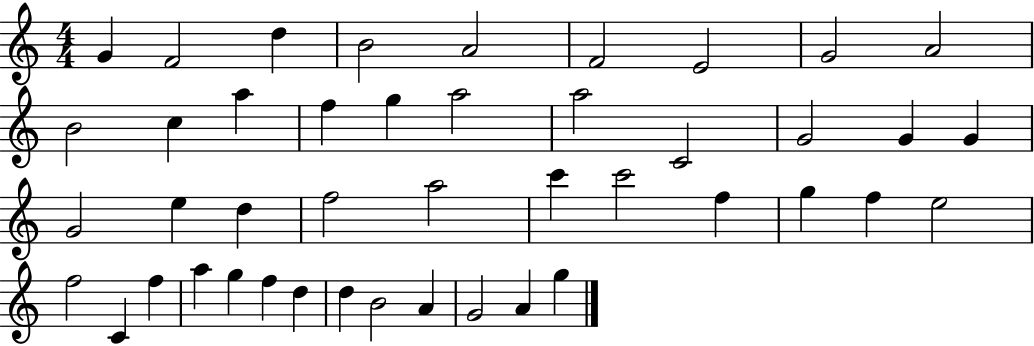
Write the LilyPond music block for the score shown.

{
  \clef treble
  \numericTimeSignature
  \time 4/4
  \key c \major
  g'4 f'2 d''4 | b'2 a'2 | f'2 e'2 | g'2 a'2 | \break b'2 c''4 a''4 | f''4 g''4 a''2 | a''2 c'2 | g'2 g'4 g'4 | \break g'2 e''4 d''4 | f''2 a''2 | c'''4 c'''2 f''4 | g''4 f''4 e''2 | \break f''2 c'4 f''4 | a''4 g''4 f''4 d''4 | d''4 b'2 a'4 | g'2 a'4 g''4 | \break \bar "|."
}